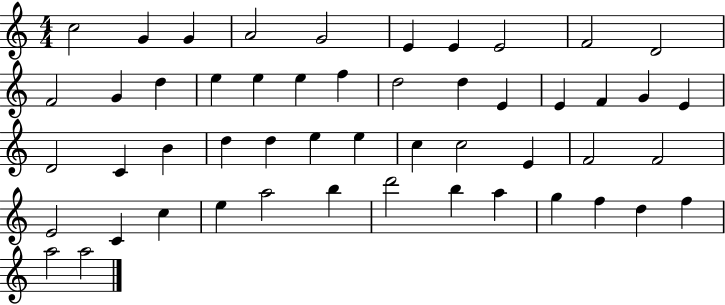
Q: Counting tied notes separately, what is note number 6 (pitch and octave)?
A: E4